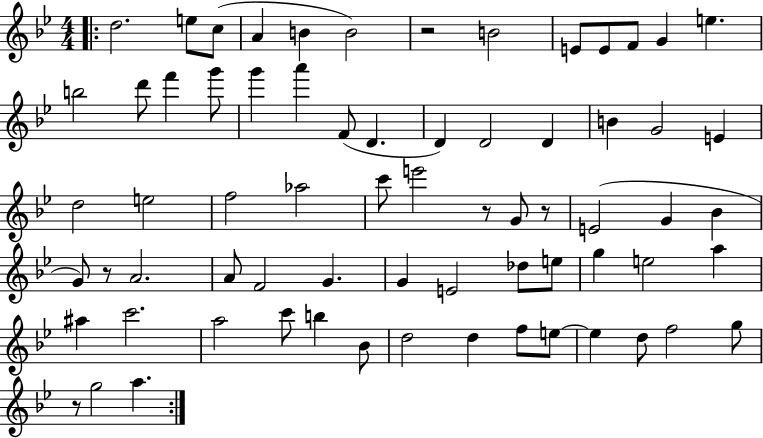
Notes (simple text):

D5/h. E5/e C5/e A4/q B4/q B4/h R/h B4/h E4/e E4/e F4/e G4/q E5/q. B5/h D6/e F6/q G6/e G6/q A6/q F4/e D4/q. D4/q D4/h D4/q B4/q G4/h E4/q D5/h E5/h F5/h Ab5/h C6/e E6/h R/e G4/e R/e E4/h G4/q Bb4/q G4/e R/e A4/h. A4/e F4/h G4/q. G4/q E4/h Db5/e E5/e G5/q E5/h A5/q A#5/q C6/h. A5/h C6/e B5/q Bb4/e D5/h D5/q F5/e E5/e E5/q D5/e F5/h G5/e R/e G5/h A5/q.